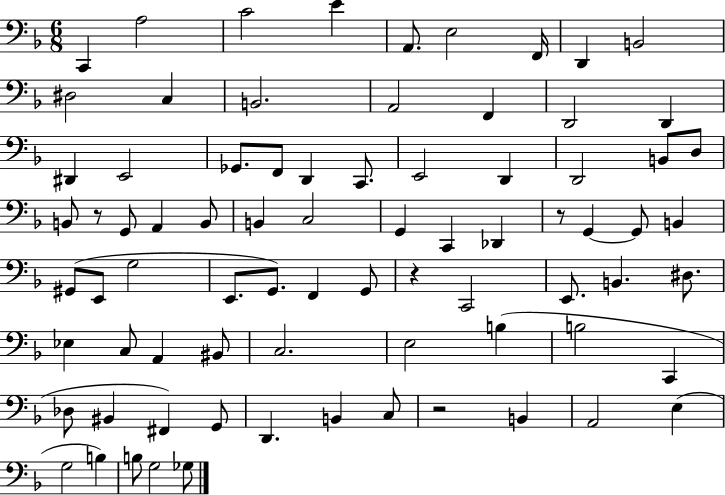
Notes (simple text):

C2/q A3/h C4/h E4/q A2/e. E3/h F2/s D2/q B2/h D#3/h C3/q B2/h. A2/h F2/q D2/h D2/q D#2/q E2/h Gb2/e. F2/e D2/q C2/e. E2/h D2/q D2/h B2/e D3/e B2/e R/e G2/e A2/q B2/e B2/q C3/h G2/q C2/q Db2/q R/e G2/q G2/e B2/q G#2/e E2/e G3/h E2/e. G2/e. F2/q G2/e R/q C2/h E2/e. B2/q. D#3/e. Eb3/q C3/e A2/q B#2/e C3/h. E3/h B3/q B3/h C2/q Db3/e B#2/q F#2/q G2/e D2/q. B2/q C3/e R/h B2/q A2/h E3/q G3/h B3/q B3/e G3/h Gb3/e